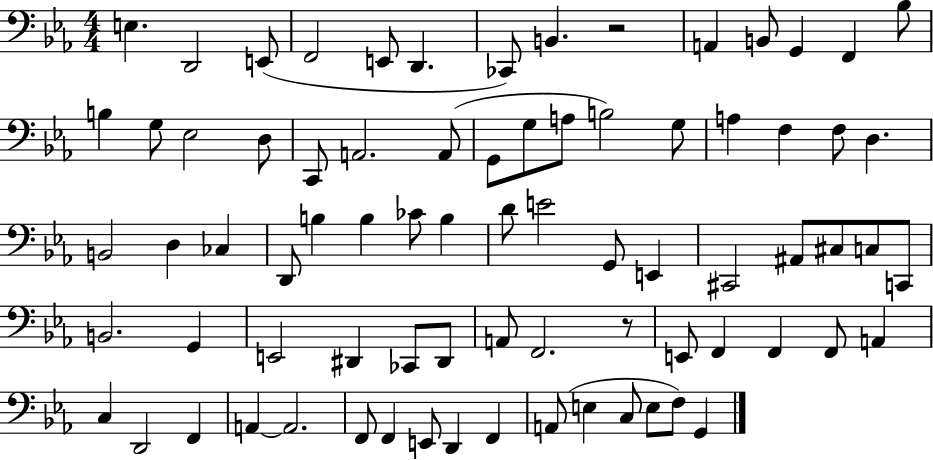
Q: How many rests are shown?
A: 2